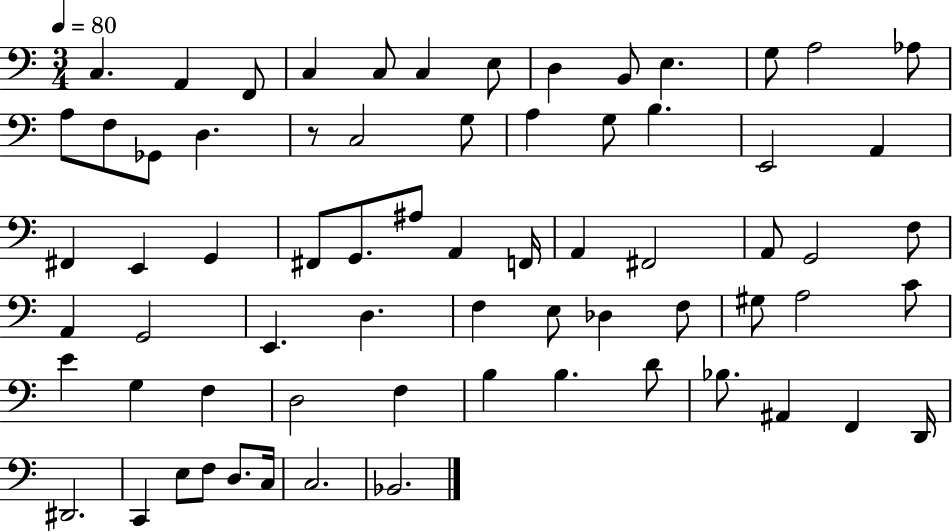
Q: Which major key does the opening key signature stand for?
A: C major